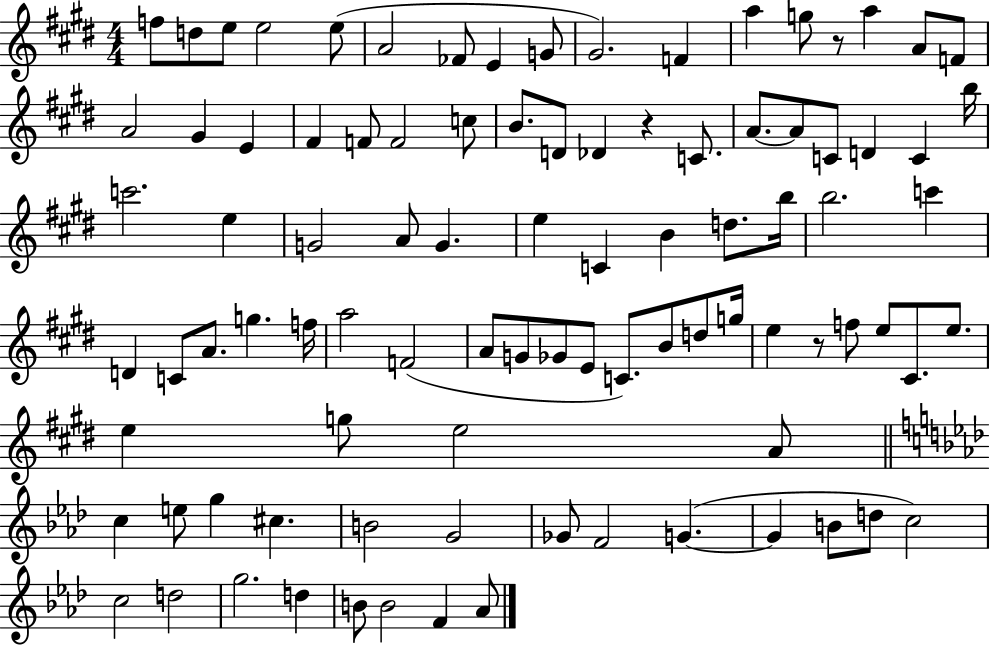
X:1
T:
M:4/4
L:1/8
K:E
=f =d e e4 (e | A4 _F E2 =G | G6) =F2 | a2 =g z a2 A =F |
A4 G2 E2 | F2 =F =F4 =c | B3/2 =D _D2 z2 =C3/2 | A3/2- A =C =D2 =C2 b/2 |
=c'6 e2 | =G4 A =G3 | e2 =C2 B2 =d3/2 b/2 | b6 =c'2 |
=D2 =C A3/2 =g3 =f/2 | a4 (=F4 | A =G _G E =C3/2) B =d =g/2 | e2 z =f e C3/2 e3/2 |
e2 =g e4 A ||
K:Ab
c2 =e g2 ^c3 | =B4 G4 | _G F4 (=G3- | G2 =B =d c4) |
c4 =d4 | g6 =d2 | =B =B4 F2 A |]